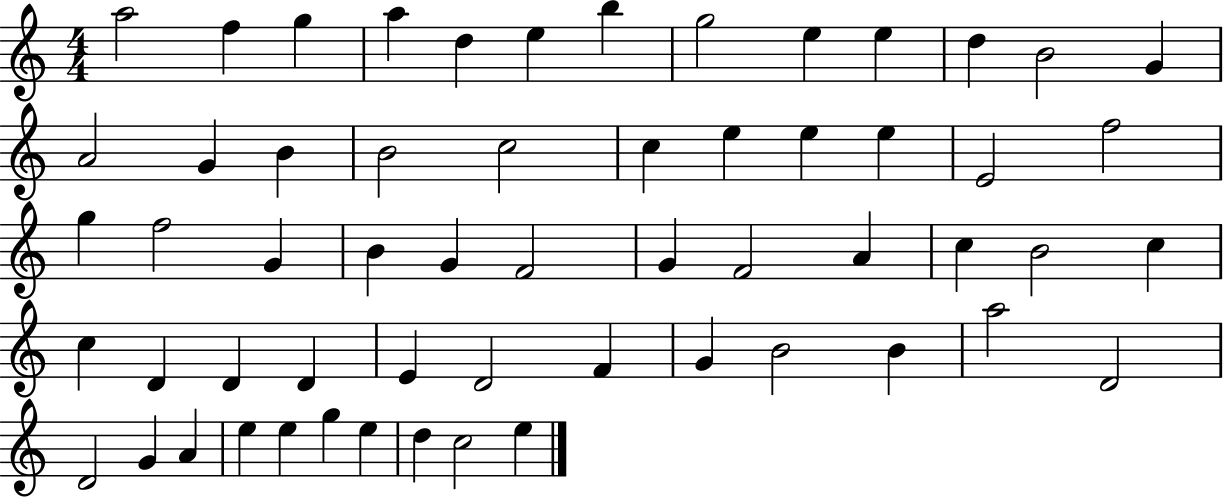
A5/h F5/q G5/q A5/q D5/q E5/q B5/q G5/h E5/q E5/q D5/q B4/h G4/q A4/h G4/q B4/q B4/h C5/h C5/q E5/q E5/q E5/q E4/h F5/h G5/q F5/h G4/q B4/q G4/q F4/h G4/q F4/h A4/q C5/q B4/h C5/q C5/q D4/q D4/q D4/q E4/q D4/h F4/q G4/q B4/h B4/q A5/h D4/h D4/h G4/q A4/q E5/q E5/q G5/q E5/q D5/q C5/h E5/q